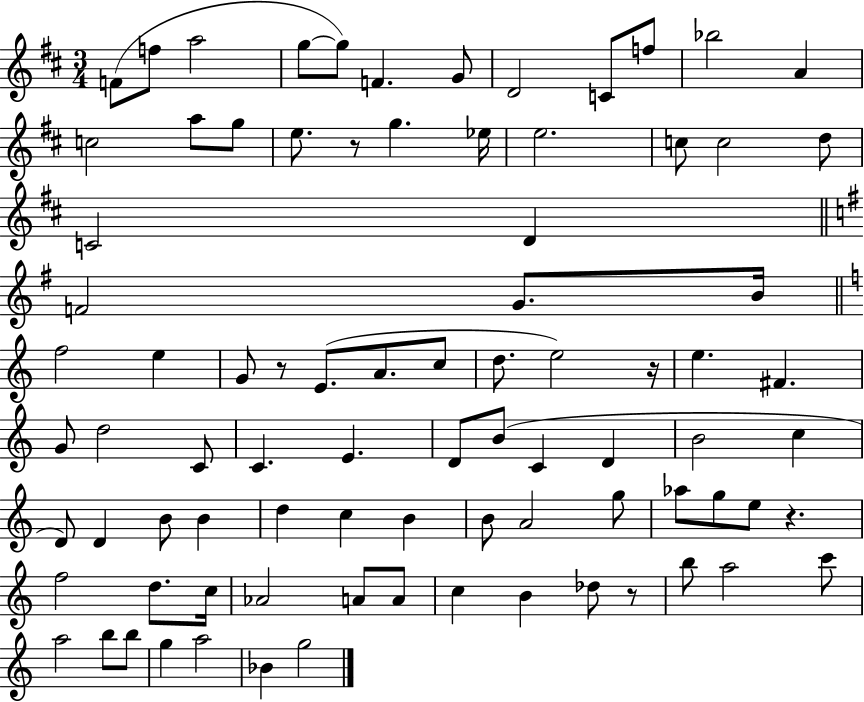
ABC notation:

X:1
T:
M:3/4
L:1/8
K:D
(=F =f a4 | g- g) =F3 G | D4 =C =f | _b4 A2 |
=c4 a g | e3/2 z g3 _e/2 | e6 | =c =c4 d |
=C4 D2 ||
K:Em
=F4 G3/2 B/2 ||
K:C
f4 e2 | G z (E3/2 A3/2 c | d3/2 e4) z/2 | e3 ^F3 |
G d4 C | C3 E3 | D (B C2 D2 | B4 c2 |
D) D2 B B2 | d2 c2 B2 | B A4 g | _a g e z3 |
f4 d3/2 c/2 | _A4 =A =A | c2 B2 _d z | b a4 c' |
a4 b b | g2 a4 | _B2 g4 |]